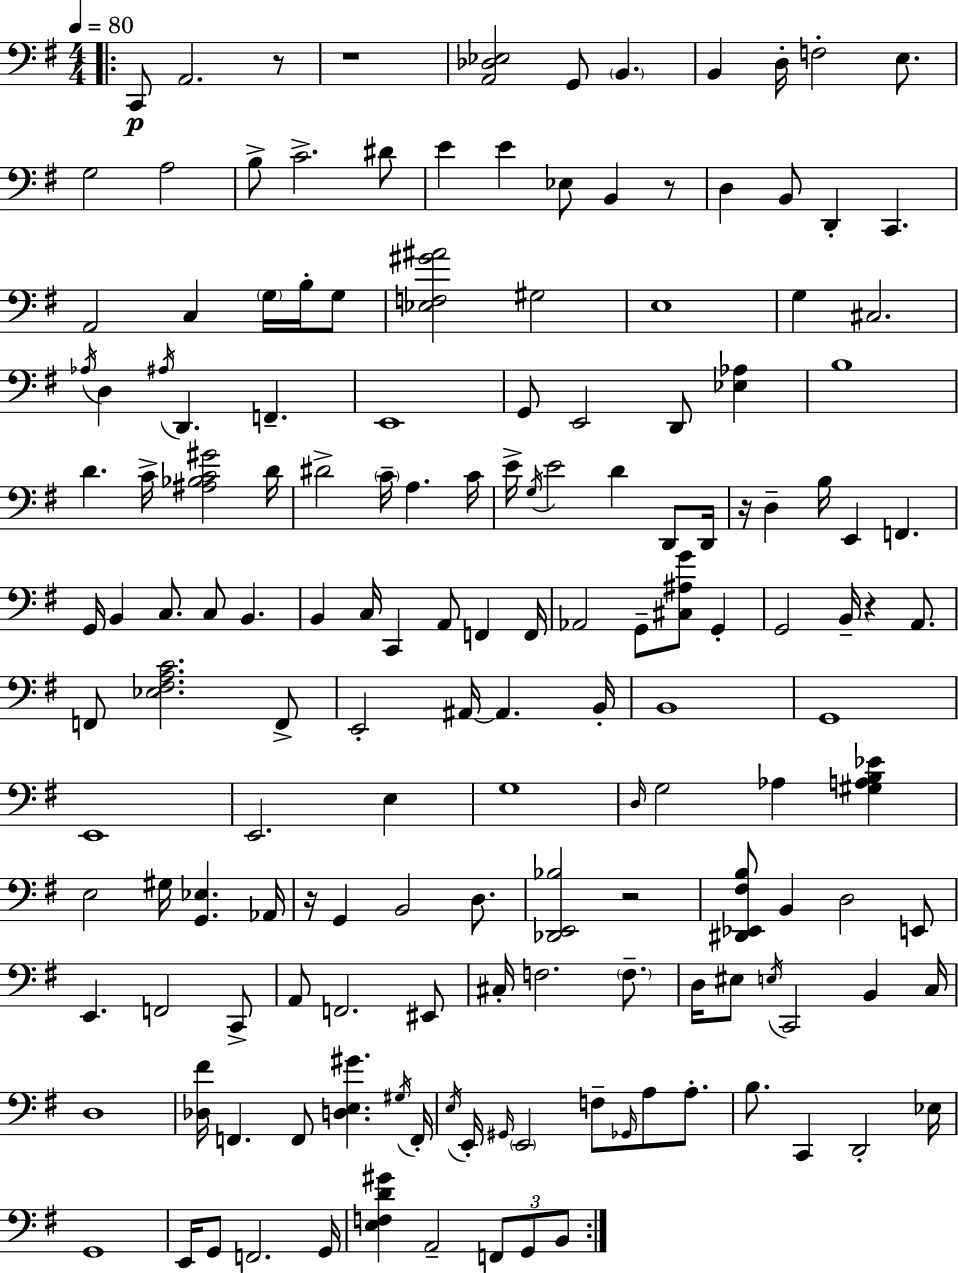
X:1
T:
M:4/4
L:1/8
Q:1/4=80
K:Em clef=bass
|: !p!C,, A,,6 z | z8 | [A,,_D,_E,]4 G,, B,,3 | B,,2 .D,/2 .=F,4 E,3/2 |
G,4 A,4 | !accent!B, !accent!C6 ^D | E2 E2 _E, B,,2 z | D,2 B,, .D,,2 C,,3 |
A,,4 C,2 G,/2 .B,/2 G, | [_E,=F,^G^A]4 ^G,4 | E,8 | G,2 ^C,6 |
{/_A,/2} D,2 {/^A,/2} D,,3 !tenuto!=F,,3 | E,,8 | G,, E,,4 D,, [_E,_A,]2 | B,8 |
D3 !accent!C/2 [^A,_B,C^G]4 D/2 | !accent!^D4 !tenuto!C/2 A,3 C/2 | !accent!E/2 {/G,/2} E4 D2 D,, D,,/2 | z/2 !tenuto!D,2 B,/2 E,,2 =F,,3 |
G,,/2 B,,2 C,3/2 C, B,,3 | B,,2 C,/2 C,,2 A,, =F,,2 =F,,/2 | _A,,4 !tenuto!G,, [^C,^A,G] .G,,2 | G,,4 !tenuto!B,,/2 z2 A,,3/2 |
=F,, [_E,^F,A,C]6 !accent!=F,, | .E,,4 ^A,,/2- ^A,,3 .B,,/2 | B,,8 | G,,8 |
E,,8 | E,,6 E,2 | G,8 | {D,/2} G,4 _A,2 [^G,=A,B,_E]2 |
E,4 ^G,/2 [=G,,_E,]3 _A,,/2 | z/2 G,,2 B,,4 D,3/2 | [_D,,E,,_B,]4 z4 | [^D,,_E,,F,B,] B,,2 =D,4 =E,, |
E,,3 =F,,4 !accent!C,, | A,, =F,,6 ^E,, | .^C,/2 =F,6 !tenuto!=F,3/2 | D,/2 ^E, {/=E,/2} C,,4 B,,2 C,/2 |
D,8 | [_D,F]/2 =F,,3 =F,, [=D,E,^G]3 {/^G,/2} .=F,,/2 | {/E,/2} .E,,/2 {^G,,/2} E,,4 !tenuto!=F, {_G,,/2} A, .A,3/2 | B,3/2 C,,2 .D,,4 _E,/2 |
G,,8 | E,,/2 G,, =F,,6 G,,/2 | [E,=F,D^G]2 !tenuto!A,,4 (3=F,, =G,, B,, :|